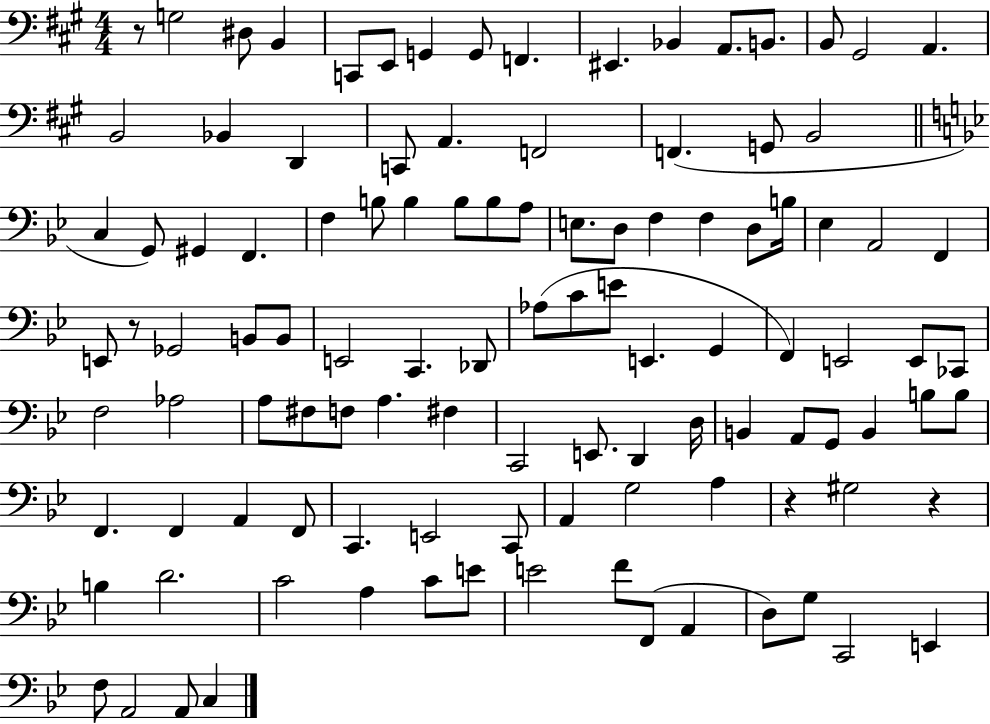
X:1
T:
M:4/4
L:1/8
K:A clef=bass
z =G,4 ^D, B,,2 | =C,, E,, =G,,2 =G,, =F,,3 | ^E,,3 _B,,2 A,,3/2 =B,,3/2 | B,, G,,4 A,,3 |
B,,4 _B,,2 D,,2 | =C,, A,,3 =F,,4 | (=F,,3 =G,, B,,4 ||
K:Bb clef=bass
C,2 G,,) ^G,,2 F,,3 | F,2 =B, =B,2 =B, =B, A, | =E,3/2 D, F,2 F,2 D, =B,/2 | E,2 A,,4 F,,2 |
=E,, z _G,,4 =B,, =B,, | =E,,4 C,,3 _D,, | (_A, C =E =E,,3 G,,2 | F,,2) =E,,4 =E,, _C,, |
F,4 _A,4 | A, ^F, =F, A,3 ^F,2 | C,,4 =E,,3/2 D,,2 D,/2 | =B,,2 A,, G,, =B,,2 =B, =B, |
F,,3 F,,2 A,,2 F,, | C,,3 =E,,4 C,, | A,,2 G,4 A,2 | z2 ^G,4 z2 |
=B,2 D6 | C4 A,2 C =E | =E4 F (F,, A,,2 | D,) G, C,,4 =E,,2 |
F, A,,4 A,, C,2 |]